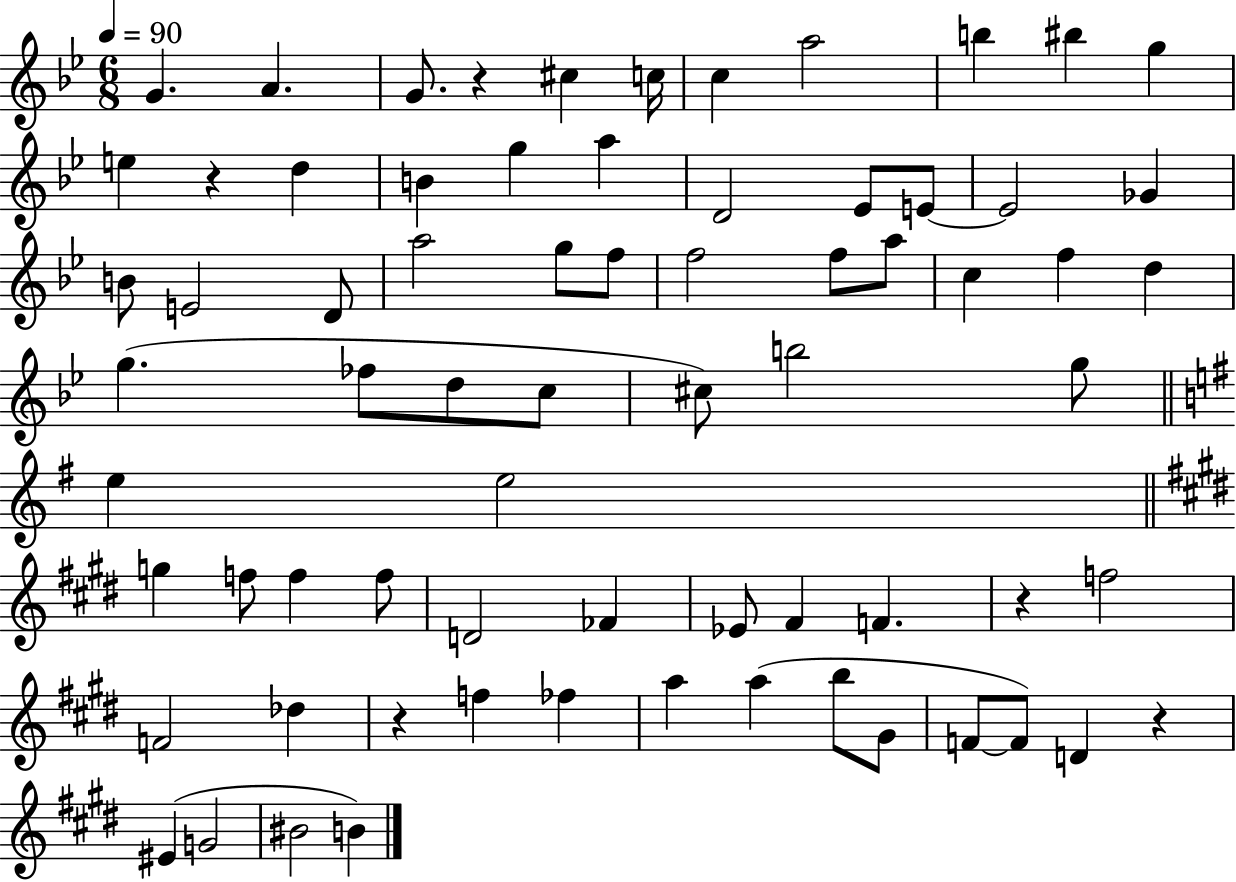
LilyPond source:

{
  \clef treble
  \numericTimeSignature
  \time 6/8
  \key bes \major
  \tempo 4 = 90
  g'4. a'4. | g'8. r4 cis''4 c''16 | c''4 a''2 | b''4 bis''4 g''4 | \break e''4 r4 d''4 | b'4 g''4 a''4 | d'2 ees'8 e'8~ | e'2 ges'4 | \break b'8 e'2 d'8 | a''2 g''8 f''8 | f''2 f''8 a''8 | c''4 f''4 d''4 | \break g''4.( fes''8 d''8 c''8 | cis''8) b''2 g''8 | \bar "||" \break \key e \minor e''4 e''2 | \bar "||" \break \key e \major g''4 f''8 f''4 f''8 | d'2 fes'4 | ees'8 fis'4 f'4. | r4 f''2 | \break f'2 des''4 | r4 f''4 fes''4 | a''4 a''4( b''8 gis'8 | f'8~ f'8) d'4 r4 | \break eis'4( g'2 | bis'2 b'4) | \bar "|."
}